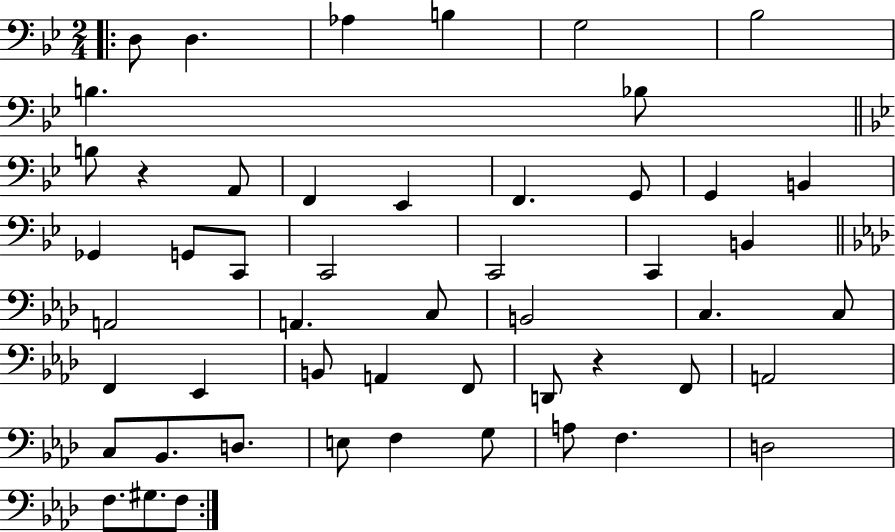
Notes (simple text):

D3/e D3/q. Ab3/q B3/q G3/h Bb3/h B3/q. Bb3/e B3/e R/q A2/e F2/q Eb2/q F2/q. G2/e G2/q B2/q Gb2/q G2/e C2/e C2/h C2/h C2/q B2/q A2/h A2/q. C3/e B2/h C3/q. C3/e F2/q Eb2/q B2/e A2/q F2/e D2/e R/q F2/e A2/h C3/e Bb2/e. D3/e. E3/e F3/q G3/e A3/e F3/q. D3/h F3/e. G#3/e. F3/e